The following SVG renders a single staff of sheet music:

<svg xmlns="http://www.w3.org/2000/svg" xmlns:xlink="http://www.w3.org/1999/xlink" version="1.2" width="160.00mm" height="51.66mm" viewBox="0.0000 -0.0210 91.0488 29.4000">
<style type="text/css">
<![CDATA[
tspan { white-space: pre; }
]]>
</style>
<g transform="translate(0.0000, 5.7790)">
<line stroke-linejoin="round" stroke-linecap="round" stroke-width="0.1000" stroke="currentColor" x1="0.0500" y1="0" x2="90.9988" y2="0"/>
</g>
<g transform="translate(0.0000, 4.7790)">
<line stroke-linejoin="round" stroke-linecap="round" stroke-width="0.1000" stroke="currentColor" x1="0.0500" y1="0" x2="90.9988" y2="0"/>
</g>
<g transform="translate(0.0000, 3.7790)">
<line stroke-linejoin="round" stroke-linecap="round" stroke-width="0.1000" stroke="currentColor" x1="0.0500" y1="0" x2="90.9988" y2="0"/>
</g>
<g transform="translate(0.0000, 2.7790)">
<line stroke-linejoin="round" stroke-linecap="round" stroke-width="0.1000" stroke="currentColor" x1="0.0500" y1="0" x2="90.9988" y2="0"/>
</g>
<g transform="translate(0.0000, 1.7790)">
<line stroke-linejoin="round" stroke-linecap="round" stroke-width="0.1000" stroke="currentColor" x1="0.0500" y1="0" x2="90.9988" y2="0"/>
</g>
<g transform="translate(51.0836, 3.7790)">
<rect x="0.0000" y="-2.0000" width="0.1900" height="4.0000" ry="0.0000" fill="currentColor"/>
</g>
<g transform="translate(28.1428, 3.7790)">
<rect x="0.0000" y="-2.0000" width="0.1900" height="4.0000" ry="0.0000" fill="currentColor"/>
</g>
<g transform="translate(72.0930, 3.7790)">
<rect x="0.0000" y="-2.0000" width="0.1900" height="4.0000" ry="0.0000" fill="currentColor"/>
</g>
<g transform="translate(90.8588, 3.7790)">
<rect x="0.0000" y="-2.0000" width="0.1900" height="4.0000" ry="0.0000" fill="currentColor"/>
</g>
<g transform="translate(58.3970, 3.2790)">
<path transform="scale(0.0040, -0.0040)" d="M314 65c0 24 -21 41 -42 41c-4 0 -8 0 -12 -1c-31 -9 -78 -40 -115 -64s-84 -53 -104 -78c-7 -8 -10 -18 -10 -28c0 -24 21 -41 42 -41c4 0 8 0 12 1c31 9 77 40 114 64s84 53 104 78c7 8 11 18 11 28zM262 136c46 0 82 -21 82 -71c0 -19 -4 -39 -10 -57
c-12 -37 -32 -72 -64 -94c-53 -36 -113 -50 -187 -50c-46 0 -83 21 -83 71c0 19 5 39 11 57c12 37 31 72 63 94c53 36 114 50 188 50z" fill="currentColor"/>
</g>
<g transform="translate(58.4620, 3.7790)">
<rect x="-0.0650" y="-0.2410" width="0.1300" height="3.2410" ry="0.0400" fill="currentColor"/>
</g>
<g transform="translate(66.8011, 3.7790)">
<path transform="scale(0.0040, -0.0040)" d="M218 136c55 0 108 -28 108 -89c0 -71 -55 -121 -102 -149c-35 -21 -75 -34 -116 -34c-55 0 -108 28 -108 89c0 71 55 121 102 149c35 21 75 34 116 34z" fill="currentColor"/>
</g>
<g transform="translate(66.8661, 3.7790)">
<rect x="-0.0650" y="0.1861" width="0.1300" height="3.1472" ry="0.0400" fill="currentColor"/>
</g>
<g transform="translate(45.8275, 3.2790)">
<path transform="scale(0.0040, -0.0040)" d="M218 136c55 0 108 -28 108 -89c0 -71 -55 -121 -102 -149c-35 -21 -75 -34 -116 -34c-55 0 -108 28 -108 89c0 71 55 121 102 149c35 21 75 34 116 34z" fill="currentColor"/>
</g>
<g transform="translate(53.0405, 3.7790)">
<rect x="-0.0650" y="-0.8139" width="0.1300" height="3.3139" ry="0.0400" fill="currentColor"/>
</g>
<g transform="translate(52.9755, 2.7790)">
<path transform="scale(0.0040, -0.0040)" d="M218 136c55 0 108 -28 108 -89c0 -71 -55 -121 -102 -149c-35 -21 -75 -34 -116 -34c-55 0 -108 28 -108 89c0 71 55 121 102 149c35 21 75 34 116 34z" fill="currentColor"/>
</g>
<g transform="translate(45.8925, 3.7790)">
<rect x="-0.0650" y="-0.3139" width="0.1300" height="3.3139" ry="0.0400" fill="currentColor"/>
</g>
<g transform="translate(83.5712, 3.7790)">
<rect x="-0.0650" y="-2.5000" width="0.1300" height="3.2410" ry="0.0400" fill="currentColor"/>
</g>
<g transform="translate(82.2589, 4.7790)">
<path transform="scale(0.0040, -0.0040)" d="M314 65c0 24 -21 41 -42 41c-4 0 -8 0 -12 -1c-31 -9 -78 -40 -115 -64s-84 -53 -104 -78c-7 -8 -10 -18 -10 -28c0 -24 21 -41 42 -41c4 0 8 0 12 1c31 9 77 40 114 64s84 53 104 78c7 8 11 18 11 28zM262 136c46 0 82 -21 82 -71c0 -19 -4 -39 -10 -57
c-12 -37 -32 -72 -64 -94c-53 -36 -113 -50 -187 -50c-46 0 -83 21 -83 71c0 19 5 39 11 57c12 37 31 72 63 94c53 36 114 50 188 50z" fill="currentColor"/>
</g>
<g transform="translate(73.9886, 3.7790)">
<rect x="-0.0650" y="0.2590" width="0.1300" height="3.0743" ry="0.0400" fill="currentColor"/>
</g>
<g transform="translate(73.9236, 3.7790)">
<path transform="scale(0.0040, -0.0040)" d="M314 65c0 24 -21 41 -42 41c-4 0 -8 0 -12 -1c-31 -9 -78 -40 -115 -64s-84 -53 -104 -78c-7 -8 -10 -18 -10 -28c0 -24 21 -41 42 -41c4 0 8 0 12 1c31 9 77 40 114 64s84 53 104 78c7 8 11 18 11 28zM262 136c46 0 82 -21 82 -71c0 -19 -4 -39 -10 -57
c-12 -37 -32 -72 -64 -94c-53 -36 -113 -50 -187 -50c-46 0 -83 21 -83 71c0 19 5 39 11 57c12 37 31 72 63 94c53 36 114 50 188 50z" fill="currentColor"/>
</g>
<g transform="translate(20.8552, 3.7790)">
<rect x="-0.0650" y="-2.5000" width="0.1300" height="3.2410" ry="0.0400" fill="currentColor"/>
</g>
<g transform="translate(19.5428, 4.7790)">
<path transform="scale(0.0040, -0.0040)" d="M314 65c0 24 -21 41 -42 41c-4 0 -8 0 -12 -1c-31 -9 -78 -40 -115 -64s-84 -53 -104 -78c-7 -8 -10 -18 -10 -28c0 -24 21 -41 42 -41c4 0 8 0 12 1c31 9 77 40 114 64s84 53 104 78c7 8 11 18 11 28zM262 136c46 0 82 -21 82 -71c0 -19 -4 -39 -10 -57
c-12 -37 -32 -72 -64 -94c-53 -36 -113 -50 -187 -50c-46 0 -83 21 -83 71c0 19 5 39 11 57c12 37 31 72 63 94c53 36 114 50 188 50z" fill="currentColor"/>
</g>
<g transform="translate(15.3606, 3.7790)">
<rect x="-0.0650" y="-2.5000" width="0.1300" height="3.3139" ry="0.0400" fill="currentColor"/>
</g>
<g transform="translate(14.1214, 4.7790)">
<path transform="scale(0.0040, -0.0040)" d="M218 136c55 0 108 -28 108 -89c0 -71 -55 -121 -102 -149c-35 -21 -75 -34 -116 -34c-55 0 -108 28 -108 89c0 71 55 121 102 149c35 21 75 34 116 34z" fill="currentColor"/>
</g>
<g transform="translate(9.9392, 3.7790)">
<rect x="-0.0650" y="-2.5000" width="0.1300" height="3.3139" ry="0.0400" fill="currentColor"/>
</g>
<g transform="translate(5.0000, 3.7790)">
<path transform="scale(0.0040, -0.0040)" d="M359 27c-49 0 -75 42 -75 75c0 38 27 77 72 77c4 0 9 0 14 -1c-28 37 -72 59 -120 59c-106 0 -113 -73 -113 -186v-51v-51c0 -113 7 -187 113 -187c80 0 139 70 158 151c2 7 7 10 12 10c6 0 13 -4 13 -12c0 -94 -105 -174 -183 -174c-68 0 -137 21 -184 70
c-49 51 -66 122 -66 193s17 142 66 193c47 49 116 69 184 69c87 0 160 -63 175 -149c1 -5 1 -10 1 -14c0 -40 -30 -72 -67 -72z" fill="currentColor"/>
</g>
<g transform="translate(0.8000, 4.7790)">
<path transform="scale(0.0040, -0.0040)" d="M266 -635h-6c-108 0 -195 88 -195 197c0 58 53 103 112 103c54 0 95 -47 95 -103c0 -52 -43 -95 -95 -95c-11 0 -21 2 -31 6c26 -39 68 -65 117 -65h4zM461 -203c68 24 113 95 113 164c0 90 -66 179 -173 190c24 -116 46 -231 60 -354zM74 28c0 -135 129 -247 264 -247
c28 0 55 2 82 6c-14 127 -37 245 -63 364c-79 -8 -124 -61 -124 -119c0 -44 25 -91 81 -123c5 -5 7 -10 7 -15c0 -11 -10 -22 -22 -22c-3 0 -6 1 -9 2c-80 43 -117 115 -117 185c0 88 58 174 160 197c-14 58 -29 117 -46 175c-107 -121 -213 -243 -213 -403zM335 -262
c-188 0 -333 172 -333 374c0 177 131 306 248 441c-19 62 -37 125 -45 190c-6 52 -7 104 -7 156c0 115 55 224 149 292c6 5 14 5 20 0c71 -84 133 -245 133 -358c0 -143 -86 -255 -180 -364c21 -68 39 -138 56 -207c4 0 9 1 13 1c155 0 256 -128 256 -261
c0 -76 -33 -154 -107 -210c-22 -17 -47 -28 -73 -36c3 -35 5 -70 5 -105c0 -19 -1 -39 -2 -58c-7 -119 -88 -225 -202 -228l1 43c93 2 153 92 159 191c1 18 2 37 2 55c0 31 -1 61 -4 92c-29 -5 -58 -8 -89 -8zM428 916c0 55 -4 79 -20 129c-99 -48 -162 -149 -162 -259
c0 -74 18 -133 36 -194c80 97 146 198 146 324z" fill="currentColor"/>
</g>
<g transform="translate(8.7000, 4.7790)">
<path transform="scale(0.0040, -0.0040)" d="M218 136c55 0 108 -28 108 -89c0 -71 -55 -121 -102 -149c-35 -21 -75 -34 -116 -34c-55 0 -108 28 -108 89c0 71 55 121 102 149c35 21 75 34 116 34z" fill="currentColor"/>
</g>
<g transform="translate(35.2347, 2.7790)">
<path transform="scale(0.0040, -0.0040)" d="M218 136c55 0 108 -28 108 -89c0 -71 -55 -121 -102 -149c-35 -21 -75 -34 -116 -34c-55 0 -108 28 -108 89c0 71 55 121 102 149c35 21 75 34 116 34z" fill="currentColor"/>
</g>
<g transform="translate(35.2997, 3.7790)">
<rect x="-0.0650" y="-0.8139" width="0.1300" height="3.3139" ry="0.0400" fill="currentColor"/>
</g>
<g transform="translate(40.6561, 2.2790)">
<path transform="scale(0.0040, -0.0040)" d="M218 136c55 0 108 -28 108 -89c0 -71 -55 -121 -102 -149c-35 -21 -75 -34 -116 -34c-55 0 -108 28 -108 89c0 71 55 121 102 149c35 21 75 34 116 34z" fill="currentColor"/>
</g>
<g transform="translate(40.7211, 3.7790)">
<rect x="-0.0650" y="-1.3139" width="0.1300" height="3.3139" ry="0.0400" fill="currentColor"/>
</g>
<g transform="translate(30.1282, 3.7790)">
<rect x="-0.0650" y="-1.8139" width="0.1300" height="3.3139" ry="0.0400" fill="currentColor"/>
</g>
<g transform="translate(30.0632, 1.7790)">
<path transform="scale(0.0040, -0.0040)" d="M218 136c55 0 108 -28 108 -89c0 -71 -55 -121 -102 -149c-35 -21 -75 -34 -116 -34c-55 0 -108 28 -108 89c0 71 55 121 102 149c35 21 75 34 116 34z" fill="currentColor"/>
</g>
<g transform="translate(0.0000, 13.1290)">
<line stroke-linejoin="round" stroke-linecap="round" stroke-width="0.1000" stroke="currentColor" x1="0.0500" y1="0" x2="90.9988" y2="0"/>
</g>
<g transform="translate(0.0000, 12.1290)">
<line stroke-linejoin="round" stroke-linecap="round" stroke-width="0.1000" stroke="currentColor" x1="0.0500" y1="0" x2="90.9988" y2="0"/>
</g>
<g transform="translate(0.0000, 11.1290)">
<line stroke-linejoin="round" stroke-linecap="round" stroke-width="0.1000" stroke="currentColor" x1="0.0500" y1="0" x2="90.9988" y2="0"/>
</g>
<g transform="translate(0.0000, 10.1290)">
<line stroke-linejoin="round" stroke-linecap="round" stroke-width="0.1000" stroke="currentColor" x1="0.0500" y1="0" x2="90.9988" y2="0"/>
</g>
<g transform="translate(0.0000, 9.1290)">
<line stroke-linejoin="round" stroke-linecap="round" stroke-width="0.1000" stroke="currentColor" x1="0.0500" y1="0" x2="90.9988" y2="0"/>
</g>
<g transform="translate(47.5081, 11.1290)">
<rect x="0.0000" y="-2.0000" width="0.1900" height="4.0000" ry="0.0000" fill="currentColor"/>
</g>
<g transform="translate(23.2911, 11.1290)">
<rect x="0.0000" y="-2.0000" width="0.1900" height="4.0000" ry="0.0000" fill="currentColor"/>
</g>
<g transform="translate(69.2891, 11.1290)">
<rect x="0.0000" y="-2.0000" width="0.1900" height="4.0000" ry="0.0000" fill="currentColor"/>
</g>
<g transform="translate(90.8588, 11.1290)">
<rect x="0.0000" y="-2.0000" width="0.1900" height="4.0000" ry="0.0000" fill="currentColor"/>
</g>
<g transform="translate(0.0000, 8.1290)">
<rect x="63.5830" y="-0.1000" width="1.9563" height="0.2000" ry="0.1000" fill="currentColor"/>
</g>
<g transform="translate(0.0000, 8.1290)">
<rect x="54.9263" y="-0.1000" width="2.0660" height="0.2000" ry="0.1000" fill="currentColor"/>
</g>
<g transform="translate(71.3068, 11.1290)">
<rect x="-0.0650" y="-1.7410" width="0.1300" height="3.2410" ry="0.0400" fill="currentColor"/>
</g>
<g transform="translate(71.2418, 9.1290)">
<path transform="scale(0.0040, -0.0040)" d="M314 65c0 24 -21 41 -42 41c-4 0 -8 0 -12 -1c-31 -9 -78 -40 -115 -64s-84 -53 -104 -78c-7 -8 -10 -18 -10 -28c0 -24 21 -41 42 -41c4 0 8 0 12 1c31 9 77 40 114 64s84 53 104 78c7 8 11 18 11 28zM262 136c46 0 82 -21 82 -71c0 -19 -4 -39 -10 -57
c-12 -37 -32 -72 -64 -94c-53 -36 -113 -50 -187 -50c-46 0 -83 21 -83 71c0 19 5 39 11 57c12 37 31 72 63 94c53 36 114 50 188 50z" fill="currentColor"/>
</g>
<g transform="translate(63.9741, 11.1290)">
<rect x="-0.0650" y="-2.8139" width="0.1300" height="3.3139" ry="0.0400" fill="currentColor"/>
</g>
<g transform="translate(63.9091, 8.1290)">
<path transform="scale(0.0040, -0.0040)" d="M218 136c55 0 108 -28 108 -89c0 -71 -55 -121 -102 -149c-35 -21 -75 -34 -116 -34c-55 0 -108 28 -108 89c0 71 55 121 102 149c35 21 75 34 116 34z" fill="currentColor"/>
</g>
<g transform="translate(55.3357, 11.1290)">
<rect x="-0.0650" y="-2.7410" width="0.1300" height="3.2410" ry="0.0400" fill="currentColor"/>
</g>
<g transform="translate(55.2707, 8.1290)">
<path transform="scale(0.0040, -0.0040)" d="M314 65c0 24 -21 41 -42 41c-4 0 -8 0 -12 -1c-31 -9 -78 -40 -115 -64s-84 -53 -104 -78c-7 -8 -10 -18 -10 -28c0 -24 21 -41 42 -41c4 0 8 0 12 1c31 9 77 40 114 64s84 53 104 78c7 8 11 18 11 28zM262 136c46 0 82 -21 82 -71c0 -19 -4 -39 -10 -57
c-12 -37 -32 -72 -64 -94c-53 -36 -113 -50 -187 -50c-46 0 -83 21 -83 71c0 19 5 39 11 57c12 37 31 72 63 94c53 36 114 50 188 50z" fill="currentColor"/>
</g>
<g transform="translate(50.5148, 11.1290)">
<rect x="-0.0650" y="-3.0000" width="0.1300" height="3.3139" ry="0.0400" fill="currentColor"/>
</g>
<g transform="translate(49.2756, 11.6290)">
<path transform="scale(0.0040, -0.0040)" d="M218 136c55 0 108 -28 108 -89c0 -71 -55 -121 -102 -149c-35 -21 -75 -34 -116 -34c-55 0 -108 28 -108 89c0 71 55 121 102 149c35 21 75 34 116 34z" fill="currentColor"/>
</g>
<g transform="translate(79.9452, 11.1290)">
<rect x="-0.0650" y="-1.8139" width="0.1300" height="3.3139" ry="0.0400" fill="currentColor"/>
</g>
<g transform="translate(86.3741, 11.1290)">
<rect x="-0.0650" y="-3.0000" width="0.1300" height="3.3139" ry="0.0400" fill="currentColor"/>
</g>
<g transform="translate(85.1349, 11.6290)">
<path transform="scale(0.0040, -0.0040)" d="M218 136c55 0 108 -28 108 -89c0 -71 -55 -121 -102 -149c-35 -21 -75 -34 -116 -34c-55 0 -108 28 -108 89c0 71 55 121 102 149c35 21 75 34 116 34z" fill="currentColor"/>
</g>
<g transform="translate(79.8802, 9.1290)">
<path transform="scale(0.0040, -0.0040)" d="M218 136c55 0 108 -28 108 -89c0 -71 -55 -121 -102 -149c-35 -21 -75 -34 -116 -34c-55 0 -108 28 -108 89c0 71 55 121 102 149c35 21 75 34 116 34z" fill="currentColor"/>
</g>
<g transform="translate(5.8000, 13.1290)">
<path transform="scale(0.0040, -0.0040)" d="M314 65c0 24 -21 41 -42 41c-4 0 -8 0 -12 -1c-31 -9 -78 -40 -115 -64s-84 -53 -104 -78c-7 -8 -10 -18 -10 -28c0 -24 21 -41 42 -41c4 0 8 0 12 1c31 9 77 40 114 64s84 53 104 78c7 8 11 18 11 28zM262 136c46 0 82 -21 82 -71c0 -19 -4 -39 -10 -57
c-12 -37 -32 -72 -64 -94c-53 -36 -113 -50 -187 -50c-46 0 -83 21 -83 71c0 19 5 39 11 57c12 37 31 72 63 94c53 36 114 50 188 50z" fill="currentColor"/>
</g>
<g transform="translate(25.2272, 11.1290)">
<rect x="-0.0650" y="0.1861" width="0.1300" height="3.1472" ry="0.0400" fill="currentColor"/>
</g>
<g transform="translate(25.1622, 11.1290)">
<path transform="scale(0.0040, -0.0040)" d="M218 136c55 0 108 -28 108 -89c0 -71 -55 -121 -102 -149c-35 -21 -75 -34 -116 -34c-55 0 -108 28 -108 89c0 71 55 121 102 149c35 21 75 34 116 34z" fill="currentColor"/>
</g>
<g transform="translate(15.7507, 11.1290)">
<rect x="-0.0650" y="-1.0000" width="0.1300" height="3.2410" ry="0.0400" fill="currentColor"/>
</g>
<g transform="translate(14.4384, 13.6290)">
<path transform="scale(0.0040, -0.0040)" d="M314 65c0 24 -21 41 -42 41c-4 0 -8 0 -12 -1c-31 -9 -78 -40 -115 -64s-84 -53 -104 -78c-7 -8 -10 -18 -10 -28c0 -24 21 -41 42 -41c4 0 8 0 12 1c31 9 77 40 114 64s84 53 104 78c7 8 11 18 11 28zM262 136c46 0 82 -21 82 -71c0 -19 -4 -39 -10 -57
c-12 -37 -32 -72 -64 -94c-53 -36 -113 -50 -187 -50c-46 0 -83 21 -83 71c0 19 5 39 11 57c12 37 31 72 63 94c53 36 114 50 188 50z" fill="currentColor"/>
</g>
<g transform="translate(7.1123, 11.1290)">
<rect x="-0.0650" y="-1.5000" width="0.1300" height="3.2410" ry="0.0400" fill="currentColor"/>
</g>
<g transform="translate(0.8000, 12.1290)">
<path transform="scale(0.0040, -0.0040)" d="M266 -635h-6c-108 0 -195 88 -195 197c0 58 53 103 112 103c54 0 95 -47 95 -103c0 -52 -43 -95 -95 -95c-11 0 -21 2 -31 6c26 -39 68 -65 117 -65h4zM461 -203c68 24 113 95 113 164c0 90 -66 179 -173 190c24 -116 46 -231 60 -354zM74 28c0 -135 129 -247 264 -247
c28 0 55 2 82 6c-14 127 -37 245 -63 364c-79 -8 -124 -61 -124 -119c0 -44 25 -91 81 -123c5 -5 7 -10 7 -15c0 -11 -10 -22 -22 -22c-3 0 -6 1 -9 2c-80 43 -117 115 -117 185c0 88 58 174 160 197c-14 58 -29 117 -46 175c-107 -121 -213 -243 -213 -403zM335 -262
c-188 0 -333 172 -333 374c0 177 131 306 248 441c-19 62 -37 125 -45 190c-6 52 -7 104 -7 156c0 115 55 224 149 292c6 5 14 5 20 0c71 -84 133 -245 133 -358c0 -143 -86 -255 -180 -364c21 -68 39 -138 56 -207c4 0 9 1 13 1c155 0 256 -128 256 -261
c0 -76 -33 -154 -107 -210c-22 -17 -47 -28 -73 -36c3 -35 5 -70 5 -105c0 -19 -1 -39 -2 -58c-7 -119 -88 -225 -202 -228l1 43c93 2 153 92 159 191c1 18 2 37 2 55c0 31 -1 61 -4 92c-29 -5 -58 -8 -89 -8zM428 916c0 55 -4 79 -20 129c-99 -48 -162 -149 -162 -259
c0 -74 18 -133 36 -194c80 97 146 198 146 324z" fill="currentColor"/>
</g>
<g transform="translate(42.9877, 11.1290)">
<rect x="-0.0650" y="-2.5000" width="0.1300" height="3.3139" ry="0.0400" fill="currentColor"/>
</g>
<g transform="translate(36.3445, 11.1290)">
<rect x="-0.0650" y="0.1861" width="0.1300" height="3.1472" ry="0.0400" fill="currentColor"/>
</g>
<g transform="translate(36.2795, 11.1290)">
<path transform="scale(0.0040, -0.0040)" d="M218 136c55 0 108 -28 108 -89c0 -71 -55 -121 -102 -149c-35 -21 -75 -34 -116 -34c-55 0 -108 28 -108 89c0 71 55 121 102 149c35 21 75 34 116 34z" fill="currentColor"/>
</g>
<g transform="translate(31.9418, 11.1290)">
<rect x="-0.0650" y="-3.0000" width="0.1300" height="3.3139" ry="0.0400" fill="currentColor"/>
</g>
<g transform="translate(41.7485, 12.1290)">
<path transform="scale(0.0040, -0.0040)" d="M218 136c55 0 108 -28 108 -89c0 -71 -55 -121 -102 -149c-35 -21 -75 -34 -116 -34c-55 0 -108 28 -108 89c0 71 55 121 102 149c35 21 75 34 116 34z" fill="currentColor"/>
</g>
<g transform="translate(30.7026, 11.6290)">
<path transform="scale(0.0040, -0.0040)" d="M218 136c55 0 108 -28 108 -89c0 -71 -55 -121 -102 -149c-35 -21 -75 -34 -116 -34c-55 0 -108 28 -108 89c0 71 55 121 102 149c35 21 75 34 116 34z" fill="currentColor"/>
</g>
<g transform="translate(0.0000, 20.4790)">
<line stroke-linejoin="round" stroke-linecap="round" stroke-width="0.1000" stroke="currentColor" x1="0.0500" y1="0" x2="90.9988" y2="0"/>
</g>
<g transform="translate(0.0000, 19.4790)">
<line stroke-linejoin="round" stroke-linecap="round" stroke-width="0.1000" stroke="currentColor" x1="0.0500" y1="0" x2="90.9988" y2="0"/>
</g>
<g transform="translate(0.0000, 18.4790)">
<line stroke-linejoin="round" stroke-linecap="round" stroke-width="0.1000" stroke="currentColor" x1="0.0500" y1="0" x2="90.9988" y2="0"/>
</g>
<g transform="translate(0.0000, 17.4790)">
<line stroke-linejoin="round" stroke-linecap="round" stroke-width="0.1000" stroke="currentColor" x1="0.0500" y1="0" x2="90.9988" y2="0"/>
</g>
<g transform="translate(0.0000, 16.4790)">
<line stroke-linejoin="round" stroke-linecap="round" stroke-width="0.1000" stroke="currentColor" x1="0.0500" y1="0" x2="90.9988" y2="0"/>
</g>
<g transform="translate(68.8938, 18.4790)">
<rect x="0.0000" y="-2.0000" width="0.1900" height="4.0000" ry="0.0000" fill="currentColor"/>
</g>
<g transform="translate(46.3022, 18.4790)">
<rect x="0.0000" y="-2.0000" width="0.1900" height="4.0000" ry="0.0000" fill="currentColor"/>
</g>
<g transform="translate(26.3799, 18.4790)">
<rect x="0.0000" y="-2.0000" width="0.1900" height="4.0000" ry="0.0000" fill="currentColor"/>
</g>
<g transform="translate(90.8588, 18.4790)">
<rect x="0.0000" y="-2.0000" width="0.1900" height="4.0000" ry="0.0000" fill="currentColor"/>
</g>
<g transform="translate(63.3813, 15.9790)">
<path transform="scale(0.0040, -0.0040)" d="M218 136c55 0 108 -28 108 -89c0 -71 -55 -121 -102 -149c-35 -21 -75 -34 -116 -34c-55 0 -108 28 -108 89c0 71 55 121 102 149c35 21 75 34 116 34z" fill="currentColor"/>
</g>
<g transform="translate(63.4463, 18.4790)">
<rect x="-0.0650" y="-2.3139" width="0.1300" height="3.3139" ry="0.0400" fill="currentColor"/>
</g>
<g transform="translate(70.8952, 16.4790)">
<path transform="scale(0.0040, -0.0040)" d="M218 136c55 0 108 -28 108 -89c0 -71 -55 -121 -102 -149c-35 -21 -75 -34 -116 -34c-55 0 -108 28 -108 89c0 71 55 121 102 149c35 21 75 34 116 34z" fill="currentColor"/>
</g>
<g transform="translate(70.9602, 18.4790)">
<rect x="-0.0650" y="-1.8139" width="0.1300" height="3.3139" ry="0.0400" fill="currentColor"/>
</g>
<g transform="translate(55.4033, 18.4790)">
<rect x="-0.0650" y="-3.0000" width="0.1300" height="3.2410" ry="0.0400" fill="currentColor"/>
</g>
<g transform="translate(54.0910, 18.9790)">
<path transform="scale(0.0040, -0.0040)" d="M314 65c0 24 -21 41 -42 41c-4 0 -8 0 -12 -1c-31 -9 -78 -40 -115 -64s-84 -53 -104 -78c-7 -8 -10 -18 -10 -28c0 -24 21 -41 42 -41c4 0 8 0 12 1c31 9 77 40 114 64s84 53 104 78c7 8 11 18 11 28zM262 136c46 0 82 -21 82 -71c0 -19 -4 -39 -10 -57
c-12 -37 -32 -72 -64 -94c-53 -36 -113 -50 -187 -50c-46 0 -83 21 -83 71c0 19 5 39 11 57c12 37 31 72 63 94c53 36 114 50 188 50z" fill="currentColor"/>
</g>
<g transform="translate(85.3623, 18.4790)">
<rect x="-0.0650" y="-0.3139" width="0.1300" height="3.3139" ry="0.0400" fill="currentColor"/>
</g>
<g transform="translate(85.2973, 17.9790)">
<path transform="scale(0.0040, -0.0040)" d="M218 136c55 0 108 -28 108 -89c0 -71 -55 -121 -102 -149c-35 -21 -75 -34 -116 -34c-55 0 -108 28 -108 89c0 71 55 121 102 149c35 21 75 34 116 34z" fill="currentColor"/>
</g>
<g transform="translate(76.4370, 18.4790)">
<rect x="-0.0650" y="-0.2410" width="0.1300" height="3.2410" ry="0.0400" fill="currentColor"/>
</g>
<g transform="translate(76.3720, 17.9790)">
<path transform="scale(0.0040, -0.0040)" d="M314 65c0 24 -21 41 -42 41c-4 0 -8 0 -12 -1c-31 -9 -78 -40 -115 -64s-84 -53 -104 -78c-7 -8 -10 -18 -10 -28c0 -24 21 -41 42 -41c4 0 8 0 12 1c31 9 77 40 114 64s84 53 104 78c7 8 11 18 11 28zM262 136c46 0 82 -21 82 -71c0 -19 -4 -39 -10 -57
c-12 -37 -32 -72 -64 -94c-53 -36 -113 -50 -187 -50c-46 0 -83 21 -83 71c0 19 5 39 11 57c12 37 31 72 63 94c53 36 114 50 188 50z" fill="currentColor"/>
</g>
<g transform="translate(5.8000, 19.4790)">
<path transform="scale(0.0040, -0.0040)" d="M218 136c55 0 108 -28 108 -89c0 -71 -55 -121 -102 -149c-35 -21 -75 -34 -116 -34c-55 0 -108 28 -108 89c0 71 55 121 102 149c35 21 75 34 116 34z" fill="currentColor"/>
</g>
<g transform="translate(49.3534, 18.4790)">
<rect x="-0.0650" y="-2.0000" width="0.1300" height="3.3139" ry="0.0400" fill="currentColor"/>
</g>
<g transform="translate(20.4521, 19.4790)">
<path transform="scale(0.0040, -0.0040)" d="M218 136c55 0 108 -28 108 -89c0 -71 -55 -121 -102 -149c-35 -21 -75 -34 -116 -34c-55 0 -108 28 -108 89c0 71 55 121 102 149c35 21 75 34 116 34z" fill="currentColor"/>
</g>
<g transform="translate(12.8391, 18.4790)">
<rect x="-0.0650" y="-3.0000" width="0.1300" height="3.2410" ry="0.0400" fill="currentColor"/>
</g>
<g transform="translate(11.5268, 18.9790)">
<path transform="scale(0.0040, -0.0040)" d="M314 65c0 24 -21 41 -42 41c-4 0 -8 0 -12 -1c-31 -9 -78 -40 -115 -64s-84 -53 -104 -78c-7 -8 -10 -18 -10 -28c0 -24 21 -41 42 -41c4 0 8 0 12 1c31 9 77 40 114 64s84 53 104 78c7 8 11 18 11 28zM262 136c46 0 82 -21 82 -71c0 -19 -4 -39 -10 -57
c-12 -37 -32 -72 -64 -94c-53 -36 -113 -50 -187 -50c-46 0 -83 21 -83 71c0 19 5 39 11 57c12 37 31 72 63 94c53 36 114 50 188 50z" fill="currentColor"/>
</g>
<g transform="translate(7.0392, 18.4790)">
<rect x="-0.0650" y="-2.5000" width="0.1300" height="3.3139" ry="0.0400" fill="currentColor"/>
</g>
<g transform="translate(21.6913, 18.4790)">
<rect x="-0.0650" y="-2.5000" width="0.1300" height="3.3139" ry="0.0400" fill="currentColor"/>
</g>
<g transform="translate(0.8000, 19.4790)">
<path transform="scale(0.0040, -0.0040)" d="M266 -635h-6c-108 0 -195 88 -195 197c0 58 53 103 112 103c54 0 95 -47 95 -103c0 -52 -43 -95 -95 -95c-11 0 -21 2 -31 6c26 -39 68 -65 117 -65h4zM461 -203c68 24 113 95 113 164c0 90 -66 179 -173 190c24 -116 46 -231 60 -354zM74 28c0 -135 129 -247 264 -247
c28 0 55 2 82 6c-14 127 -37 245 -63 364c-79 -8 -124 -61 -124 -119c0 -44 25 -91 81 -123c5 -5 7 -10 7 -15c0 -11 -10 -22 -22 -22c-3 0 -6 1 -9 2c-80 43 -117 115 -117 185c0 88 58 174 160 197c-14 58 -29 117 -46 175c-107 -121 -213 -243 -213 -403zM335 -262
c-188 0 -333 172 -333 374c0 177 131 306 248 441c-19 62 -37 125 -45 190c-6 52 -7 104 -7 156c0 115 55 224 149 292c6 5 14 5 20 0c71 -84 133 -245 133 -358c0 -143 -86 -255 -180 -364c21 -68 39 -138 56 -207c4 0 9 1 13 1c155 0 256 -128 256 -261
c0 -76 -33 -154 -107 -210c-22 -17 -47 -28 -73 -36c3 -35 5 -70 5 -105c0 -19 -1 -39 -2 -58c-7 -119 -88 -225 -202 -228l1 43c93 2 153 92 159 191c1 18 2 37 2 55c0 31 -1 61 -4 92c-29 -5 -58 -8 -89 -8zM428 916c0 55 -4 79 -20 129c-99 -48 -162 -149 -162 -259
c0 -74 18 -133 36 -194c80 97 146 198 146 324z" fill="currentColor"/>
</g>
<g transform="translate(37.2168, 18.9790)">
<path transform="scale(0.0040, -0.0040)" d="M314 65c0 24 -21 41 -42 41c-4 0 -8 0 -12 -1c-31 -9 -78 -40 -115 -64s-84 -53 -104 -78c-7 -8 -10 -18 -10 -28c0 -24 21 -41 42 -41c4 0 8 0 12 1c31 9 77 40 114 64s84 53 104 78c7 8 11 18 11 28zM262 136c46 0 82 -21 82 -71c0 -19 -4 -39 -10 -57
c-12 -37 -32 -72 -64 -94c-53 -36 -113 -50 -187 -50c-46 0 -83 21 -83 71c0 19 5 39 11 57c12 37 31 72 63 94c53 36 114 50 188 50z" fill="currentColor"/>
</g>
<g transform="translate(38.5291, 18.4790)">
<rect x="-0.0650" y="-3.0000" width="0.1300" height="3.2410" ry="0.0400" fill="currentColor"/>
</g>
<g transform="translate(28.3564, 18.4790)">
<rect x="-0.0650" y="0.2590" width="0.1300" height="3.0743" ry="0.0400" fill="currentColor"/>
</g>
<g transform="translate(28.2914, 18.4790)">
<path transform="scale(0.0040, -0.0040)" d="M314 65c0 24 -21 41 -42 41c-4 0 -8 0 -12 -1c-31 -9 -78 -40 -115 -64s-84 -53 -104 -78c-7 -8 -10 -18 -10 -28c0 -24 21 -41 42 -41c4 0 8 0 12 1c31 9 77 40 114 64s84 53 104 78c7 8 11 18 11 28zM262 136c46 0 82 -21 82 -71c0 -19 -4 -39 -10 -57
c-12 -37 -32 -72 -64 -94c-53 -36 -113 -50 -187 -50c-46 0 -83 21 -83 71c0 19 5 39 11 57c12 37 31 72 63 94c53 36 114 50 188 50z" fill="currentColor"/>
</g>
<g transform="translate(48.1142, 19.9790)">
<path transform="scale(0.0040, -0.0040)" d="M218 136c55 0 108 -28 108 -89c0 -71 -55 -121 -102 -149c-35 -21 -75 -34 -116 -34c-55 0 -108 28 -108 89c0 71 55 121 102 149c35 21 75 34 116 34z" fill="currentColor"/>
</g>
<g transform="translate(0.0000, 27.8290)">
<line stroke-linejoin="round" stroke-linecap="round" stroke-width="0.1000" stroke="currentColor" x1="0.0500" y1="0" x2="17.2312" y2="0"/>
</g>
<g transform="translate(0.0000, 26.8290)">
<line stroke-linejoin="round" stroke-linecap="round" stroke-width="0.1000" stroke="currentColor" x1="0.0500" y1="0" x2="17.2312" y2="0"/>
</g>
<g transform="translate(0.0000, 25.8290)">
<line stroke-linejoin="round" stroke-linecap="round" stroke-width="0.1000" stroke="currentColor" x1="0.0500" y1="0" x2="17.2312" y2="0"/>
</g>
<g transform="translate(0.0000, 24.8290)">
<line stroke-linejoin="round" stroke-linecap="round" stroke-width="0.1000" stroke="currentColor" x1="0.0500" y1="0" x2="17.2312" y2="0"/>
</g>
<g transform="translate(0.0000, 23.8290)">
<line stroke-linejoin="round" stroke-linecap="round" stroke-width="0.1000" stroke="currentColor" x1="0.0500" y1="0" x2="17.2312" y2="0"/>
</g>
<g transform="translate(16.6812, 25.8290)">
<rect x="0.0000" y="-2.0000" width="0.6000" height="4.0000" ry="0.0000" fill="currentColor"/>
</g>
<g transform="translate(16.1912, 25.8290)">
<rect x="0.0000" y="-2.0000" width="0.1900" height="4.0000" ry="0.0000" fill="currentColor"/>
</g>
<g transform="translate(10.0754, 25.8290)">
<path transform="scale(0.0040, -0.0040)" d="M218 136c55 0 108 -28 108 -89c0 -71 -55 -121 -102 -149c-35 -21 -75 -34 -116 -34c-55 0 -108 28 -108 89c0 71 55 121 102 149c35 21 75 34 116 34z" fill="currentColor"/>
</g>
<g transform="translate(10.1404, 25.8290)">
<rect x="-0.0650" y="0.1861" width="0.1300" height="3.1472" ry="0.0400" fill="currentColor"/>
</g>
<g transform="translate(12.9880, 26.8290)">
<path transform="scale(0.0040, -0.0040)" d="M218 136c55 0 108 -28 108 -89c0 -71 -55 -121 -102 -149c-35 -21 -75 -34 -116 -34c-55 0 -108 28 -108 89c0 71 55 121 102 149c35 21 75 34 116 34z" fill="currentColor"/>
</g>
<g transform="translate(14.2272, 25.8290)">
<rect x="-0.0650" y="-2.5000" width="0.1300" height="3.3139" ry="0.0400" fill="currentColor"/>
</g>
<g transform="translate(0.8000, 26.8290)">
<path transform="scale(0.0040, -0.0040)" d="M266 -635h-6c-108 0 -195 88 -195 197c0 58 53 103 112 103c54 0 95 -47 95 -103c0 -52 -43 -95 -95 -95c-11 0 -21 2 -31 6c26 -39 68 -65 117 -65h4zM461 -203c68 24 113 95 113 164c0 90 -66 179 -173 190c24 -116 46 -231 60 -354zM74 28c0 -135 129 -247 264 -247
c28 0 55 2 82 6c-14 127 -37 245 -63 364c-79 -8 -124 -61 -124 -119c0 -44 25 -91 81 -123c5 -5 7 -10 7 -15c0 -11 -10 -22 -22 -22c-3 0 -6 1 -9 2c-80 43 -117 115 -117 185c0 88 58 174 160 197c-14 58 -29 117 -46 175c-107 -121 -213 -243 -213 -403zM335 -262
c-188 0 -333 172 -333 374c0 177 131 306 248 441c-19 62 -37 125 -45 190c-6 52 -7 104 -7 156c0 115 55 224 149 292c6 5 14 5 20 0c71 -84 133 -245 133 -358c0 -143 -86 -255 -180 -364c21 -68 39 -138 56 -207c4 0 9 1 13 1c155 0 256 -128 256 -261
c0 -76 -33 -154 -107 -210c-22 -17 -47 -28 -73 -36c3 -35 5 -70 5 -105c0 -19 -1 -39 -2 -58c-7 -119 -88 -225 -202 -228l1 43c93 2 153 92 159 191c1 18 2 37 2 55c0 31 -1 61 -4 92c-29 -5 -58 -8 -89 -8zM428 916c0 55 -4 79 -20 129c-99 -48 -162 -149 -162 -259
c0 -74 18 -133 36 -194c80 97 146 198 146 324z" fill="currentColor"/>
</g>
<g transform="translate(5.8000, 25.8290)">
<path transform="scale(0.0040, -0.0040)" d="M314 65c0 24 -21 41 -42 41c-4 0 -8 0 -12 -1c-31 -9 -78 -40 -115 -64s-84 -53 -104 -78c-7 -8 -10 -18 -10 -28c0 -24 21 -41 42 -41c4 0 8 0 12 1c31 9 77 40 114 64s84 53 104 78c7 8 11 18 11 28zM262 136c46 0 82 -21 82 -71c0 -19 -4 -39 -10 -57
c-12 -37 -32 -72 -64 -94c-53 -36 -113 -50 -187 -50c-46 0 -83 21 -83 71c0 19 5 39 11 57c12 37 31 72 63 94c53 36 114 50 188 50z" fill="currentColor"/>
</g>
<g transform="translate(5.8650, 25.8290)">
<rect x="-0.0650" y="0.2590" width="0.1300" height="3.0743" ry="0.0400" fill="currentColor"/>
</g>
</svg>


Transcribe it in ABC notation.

X:1
T:
M:C
L:1/8
K:C
G2 G2 G4 | f2 d2 e2 c2 | d2 c4 B2 | B4 G4 |
E4 D4 | B2 A2 B2 G2 | A2 a4 a2 | f4 f2 A2 |
G2 A4 G2 | B4 A4 | F2 A4 g2 | f2 c4 c2 |
B4 B2 G2 |]